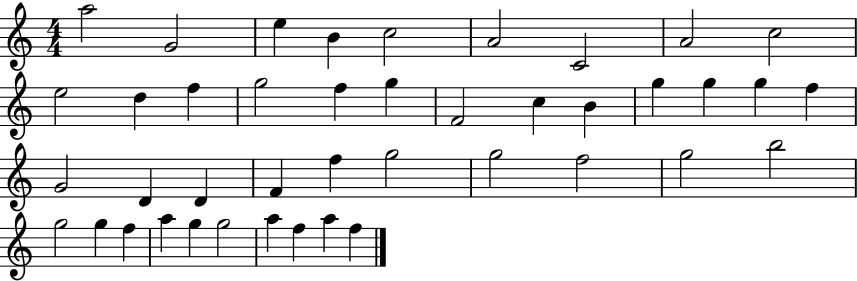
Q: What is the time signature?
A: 4/4